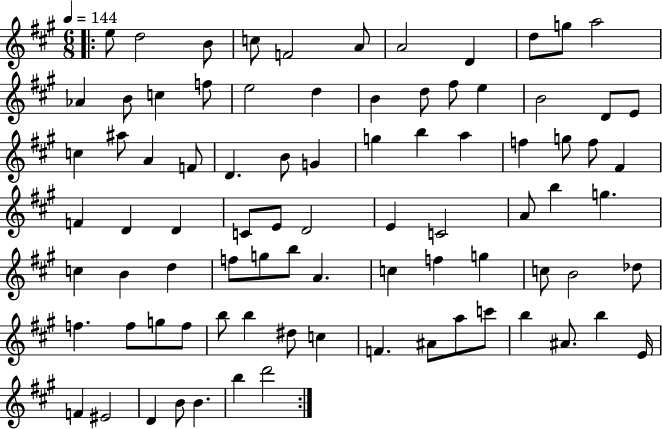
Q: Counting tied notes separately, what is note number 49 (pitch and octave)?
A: G5